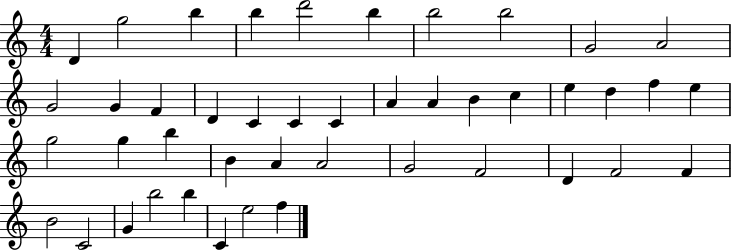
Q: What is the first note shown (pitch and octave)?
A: D4